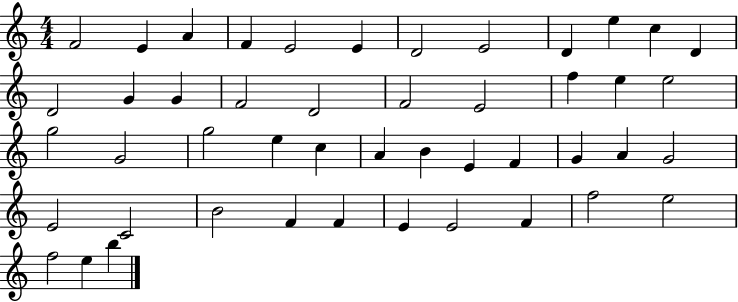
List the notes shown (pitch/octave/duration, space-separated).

F4/h E4/q A4/q F4/q E4/h E4/q D4/h E4/h D4/q E5/q C5/q D4/q D4/h G4/q G4/q F4/h D4/h F4/h E4/h F5/q E5/q E5/h G5/h G4/h G5/h E5/q C5/q A4/q B4/q E4/q F4/q G4/q A4/q G4/h E4/h C4/h B4/h F4/q F4/q E4/q E4/h F4/q F5/h E5/h F5/h E5/q B5/q